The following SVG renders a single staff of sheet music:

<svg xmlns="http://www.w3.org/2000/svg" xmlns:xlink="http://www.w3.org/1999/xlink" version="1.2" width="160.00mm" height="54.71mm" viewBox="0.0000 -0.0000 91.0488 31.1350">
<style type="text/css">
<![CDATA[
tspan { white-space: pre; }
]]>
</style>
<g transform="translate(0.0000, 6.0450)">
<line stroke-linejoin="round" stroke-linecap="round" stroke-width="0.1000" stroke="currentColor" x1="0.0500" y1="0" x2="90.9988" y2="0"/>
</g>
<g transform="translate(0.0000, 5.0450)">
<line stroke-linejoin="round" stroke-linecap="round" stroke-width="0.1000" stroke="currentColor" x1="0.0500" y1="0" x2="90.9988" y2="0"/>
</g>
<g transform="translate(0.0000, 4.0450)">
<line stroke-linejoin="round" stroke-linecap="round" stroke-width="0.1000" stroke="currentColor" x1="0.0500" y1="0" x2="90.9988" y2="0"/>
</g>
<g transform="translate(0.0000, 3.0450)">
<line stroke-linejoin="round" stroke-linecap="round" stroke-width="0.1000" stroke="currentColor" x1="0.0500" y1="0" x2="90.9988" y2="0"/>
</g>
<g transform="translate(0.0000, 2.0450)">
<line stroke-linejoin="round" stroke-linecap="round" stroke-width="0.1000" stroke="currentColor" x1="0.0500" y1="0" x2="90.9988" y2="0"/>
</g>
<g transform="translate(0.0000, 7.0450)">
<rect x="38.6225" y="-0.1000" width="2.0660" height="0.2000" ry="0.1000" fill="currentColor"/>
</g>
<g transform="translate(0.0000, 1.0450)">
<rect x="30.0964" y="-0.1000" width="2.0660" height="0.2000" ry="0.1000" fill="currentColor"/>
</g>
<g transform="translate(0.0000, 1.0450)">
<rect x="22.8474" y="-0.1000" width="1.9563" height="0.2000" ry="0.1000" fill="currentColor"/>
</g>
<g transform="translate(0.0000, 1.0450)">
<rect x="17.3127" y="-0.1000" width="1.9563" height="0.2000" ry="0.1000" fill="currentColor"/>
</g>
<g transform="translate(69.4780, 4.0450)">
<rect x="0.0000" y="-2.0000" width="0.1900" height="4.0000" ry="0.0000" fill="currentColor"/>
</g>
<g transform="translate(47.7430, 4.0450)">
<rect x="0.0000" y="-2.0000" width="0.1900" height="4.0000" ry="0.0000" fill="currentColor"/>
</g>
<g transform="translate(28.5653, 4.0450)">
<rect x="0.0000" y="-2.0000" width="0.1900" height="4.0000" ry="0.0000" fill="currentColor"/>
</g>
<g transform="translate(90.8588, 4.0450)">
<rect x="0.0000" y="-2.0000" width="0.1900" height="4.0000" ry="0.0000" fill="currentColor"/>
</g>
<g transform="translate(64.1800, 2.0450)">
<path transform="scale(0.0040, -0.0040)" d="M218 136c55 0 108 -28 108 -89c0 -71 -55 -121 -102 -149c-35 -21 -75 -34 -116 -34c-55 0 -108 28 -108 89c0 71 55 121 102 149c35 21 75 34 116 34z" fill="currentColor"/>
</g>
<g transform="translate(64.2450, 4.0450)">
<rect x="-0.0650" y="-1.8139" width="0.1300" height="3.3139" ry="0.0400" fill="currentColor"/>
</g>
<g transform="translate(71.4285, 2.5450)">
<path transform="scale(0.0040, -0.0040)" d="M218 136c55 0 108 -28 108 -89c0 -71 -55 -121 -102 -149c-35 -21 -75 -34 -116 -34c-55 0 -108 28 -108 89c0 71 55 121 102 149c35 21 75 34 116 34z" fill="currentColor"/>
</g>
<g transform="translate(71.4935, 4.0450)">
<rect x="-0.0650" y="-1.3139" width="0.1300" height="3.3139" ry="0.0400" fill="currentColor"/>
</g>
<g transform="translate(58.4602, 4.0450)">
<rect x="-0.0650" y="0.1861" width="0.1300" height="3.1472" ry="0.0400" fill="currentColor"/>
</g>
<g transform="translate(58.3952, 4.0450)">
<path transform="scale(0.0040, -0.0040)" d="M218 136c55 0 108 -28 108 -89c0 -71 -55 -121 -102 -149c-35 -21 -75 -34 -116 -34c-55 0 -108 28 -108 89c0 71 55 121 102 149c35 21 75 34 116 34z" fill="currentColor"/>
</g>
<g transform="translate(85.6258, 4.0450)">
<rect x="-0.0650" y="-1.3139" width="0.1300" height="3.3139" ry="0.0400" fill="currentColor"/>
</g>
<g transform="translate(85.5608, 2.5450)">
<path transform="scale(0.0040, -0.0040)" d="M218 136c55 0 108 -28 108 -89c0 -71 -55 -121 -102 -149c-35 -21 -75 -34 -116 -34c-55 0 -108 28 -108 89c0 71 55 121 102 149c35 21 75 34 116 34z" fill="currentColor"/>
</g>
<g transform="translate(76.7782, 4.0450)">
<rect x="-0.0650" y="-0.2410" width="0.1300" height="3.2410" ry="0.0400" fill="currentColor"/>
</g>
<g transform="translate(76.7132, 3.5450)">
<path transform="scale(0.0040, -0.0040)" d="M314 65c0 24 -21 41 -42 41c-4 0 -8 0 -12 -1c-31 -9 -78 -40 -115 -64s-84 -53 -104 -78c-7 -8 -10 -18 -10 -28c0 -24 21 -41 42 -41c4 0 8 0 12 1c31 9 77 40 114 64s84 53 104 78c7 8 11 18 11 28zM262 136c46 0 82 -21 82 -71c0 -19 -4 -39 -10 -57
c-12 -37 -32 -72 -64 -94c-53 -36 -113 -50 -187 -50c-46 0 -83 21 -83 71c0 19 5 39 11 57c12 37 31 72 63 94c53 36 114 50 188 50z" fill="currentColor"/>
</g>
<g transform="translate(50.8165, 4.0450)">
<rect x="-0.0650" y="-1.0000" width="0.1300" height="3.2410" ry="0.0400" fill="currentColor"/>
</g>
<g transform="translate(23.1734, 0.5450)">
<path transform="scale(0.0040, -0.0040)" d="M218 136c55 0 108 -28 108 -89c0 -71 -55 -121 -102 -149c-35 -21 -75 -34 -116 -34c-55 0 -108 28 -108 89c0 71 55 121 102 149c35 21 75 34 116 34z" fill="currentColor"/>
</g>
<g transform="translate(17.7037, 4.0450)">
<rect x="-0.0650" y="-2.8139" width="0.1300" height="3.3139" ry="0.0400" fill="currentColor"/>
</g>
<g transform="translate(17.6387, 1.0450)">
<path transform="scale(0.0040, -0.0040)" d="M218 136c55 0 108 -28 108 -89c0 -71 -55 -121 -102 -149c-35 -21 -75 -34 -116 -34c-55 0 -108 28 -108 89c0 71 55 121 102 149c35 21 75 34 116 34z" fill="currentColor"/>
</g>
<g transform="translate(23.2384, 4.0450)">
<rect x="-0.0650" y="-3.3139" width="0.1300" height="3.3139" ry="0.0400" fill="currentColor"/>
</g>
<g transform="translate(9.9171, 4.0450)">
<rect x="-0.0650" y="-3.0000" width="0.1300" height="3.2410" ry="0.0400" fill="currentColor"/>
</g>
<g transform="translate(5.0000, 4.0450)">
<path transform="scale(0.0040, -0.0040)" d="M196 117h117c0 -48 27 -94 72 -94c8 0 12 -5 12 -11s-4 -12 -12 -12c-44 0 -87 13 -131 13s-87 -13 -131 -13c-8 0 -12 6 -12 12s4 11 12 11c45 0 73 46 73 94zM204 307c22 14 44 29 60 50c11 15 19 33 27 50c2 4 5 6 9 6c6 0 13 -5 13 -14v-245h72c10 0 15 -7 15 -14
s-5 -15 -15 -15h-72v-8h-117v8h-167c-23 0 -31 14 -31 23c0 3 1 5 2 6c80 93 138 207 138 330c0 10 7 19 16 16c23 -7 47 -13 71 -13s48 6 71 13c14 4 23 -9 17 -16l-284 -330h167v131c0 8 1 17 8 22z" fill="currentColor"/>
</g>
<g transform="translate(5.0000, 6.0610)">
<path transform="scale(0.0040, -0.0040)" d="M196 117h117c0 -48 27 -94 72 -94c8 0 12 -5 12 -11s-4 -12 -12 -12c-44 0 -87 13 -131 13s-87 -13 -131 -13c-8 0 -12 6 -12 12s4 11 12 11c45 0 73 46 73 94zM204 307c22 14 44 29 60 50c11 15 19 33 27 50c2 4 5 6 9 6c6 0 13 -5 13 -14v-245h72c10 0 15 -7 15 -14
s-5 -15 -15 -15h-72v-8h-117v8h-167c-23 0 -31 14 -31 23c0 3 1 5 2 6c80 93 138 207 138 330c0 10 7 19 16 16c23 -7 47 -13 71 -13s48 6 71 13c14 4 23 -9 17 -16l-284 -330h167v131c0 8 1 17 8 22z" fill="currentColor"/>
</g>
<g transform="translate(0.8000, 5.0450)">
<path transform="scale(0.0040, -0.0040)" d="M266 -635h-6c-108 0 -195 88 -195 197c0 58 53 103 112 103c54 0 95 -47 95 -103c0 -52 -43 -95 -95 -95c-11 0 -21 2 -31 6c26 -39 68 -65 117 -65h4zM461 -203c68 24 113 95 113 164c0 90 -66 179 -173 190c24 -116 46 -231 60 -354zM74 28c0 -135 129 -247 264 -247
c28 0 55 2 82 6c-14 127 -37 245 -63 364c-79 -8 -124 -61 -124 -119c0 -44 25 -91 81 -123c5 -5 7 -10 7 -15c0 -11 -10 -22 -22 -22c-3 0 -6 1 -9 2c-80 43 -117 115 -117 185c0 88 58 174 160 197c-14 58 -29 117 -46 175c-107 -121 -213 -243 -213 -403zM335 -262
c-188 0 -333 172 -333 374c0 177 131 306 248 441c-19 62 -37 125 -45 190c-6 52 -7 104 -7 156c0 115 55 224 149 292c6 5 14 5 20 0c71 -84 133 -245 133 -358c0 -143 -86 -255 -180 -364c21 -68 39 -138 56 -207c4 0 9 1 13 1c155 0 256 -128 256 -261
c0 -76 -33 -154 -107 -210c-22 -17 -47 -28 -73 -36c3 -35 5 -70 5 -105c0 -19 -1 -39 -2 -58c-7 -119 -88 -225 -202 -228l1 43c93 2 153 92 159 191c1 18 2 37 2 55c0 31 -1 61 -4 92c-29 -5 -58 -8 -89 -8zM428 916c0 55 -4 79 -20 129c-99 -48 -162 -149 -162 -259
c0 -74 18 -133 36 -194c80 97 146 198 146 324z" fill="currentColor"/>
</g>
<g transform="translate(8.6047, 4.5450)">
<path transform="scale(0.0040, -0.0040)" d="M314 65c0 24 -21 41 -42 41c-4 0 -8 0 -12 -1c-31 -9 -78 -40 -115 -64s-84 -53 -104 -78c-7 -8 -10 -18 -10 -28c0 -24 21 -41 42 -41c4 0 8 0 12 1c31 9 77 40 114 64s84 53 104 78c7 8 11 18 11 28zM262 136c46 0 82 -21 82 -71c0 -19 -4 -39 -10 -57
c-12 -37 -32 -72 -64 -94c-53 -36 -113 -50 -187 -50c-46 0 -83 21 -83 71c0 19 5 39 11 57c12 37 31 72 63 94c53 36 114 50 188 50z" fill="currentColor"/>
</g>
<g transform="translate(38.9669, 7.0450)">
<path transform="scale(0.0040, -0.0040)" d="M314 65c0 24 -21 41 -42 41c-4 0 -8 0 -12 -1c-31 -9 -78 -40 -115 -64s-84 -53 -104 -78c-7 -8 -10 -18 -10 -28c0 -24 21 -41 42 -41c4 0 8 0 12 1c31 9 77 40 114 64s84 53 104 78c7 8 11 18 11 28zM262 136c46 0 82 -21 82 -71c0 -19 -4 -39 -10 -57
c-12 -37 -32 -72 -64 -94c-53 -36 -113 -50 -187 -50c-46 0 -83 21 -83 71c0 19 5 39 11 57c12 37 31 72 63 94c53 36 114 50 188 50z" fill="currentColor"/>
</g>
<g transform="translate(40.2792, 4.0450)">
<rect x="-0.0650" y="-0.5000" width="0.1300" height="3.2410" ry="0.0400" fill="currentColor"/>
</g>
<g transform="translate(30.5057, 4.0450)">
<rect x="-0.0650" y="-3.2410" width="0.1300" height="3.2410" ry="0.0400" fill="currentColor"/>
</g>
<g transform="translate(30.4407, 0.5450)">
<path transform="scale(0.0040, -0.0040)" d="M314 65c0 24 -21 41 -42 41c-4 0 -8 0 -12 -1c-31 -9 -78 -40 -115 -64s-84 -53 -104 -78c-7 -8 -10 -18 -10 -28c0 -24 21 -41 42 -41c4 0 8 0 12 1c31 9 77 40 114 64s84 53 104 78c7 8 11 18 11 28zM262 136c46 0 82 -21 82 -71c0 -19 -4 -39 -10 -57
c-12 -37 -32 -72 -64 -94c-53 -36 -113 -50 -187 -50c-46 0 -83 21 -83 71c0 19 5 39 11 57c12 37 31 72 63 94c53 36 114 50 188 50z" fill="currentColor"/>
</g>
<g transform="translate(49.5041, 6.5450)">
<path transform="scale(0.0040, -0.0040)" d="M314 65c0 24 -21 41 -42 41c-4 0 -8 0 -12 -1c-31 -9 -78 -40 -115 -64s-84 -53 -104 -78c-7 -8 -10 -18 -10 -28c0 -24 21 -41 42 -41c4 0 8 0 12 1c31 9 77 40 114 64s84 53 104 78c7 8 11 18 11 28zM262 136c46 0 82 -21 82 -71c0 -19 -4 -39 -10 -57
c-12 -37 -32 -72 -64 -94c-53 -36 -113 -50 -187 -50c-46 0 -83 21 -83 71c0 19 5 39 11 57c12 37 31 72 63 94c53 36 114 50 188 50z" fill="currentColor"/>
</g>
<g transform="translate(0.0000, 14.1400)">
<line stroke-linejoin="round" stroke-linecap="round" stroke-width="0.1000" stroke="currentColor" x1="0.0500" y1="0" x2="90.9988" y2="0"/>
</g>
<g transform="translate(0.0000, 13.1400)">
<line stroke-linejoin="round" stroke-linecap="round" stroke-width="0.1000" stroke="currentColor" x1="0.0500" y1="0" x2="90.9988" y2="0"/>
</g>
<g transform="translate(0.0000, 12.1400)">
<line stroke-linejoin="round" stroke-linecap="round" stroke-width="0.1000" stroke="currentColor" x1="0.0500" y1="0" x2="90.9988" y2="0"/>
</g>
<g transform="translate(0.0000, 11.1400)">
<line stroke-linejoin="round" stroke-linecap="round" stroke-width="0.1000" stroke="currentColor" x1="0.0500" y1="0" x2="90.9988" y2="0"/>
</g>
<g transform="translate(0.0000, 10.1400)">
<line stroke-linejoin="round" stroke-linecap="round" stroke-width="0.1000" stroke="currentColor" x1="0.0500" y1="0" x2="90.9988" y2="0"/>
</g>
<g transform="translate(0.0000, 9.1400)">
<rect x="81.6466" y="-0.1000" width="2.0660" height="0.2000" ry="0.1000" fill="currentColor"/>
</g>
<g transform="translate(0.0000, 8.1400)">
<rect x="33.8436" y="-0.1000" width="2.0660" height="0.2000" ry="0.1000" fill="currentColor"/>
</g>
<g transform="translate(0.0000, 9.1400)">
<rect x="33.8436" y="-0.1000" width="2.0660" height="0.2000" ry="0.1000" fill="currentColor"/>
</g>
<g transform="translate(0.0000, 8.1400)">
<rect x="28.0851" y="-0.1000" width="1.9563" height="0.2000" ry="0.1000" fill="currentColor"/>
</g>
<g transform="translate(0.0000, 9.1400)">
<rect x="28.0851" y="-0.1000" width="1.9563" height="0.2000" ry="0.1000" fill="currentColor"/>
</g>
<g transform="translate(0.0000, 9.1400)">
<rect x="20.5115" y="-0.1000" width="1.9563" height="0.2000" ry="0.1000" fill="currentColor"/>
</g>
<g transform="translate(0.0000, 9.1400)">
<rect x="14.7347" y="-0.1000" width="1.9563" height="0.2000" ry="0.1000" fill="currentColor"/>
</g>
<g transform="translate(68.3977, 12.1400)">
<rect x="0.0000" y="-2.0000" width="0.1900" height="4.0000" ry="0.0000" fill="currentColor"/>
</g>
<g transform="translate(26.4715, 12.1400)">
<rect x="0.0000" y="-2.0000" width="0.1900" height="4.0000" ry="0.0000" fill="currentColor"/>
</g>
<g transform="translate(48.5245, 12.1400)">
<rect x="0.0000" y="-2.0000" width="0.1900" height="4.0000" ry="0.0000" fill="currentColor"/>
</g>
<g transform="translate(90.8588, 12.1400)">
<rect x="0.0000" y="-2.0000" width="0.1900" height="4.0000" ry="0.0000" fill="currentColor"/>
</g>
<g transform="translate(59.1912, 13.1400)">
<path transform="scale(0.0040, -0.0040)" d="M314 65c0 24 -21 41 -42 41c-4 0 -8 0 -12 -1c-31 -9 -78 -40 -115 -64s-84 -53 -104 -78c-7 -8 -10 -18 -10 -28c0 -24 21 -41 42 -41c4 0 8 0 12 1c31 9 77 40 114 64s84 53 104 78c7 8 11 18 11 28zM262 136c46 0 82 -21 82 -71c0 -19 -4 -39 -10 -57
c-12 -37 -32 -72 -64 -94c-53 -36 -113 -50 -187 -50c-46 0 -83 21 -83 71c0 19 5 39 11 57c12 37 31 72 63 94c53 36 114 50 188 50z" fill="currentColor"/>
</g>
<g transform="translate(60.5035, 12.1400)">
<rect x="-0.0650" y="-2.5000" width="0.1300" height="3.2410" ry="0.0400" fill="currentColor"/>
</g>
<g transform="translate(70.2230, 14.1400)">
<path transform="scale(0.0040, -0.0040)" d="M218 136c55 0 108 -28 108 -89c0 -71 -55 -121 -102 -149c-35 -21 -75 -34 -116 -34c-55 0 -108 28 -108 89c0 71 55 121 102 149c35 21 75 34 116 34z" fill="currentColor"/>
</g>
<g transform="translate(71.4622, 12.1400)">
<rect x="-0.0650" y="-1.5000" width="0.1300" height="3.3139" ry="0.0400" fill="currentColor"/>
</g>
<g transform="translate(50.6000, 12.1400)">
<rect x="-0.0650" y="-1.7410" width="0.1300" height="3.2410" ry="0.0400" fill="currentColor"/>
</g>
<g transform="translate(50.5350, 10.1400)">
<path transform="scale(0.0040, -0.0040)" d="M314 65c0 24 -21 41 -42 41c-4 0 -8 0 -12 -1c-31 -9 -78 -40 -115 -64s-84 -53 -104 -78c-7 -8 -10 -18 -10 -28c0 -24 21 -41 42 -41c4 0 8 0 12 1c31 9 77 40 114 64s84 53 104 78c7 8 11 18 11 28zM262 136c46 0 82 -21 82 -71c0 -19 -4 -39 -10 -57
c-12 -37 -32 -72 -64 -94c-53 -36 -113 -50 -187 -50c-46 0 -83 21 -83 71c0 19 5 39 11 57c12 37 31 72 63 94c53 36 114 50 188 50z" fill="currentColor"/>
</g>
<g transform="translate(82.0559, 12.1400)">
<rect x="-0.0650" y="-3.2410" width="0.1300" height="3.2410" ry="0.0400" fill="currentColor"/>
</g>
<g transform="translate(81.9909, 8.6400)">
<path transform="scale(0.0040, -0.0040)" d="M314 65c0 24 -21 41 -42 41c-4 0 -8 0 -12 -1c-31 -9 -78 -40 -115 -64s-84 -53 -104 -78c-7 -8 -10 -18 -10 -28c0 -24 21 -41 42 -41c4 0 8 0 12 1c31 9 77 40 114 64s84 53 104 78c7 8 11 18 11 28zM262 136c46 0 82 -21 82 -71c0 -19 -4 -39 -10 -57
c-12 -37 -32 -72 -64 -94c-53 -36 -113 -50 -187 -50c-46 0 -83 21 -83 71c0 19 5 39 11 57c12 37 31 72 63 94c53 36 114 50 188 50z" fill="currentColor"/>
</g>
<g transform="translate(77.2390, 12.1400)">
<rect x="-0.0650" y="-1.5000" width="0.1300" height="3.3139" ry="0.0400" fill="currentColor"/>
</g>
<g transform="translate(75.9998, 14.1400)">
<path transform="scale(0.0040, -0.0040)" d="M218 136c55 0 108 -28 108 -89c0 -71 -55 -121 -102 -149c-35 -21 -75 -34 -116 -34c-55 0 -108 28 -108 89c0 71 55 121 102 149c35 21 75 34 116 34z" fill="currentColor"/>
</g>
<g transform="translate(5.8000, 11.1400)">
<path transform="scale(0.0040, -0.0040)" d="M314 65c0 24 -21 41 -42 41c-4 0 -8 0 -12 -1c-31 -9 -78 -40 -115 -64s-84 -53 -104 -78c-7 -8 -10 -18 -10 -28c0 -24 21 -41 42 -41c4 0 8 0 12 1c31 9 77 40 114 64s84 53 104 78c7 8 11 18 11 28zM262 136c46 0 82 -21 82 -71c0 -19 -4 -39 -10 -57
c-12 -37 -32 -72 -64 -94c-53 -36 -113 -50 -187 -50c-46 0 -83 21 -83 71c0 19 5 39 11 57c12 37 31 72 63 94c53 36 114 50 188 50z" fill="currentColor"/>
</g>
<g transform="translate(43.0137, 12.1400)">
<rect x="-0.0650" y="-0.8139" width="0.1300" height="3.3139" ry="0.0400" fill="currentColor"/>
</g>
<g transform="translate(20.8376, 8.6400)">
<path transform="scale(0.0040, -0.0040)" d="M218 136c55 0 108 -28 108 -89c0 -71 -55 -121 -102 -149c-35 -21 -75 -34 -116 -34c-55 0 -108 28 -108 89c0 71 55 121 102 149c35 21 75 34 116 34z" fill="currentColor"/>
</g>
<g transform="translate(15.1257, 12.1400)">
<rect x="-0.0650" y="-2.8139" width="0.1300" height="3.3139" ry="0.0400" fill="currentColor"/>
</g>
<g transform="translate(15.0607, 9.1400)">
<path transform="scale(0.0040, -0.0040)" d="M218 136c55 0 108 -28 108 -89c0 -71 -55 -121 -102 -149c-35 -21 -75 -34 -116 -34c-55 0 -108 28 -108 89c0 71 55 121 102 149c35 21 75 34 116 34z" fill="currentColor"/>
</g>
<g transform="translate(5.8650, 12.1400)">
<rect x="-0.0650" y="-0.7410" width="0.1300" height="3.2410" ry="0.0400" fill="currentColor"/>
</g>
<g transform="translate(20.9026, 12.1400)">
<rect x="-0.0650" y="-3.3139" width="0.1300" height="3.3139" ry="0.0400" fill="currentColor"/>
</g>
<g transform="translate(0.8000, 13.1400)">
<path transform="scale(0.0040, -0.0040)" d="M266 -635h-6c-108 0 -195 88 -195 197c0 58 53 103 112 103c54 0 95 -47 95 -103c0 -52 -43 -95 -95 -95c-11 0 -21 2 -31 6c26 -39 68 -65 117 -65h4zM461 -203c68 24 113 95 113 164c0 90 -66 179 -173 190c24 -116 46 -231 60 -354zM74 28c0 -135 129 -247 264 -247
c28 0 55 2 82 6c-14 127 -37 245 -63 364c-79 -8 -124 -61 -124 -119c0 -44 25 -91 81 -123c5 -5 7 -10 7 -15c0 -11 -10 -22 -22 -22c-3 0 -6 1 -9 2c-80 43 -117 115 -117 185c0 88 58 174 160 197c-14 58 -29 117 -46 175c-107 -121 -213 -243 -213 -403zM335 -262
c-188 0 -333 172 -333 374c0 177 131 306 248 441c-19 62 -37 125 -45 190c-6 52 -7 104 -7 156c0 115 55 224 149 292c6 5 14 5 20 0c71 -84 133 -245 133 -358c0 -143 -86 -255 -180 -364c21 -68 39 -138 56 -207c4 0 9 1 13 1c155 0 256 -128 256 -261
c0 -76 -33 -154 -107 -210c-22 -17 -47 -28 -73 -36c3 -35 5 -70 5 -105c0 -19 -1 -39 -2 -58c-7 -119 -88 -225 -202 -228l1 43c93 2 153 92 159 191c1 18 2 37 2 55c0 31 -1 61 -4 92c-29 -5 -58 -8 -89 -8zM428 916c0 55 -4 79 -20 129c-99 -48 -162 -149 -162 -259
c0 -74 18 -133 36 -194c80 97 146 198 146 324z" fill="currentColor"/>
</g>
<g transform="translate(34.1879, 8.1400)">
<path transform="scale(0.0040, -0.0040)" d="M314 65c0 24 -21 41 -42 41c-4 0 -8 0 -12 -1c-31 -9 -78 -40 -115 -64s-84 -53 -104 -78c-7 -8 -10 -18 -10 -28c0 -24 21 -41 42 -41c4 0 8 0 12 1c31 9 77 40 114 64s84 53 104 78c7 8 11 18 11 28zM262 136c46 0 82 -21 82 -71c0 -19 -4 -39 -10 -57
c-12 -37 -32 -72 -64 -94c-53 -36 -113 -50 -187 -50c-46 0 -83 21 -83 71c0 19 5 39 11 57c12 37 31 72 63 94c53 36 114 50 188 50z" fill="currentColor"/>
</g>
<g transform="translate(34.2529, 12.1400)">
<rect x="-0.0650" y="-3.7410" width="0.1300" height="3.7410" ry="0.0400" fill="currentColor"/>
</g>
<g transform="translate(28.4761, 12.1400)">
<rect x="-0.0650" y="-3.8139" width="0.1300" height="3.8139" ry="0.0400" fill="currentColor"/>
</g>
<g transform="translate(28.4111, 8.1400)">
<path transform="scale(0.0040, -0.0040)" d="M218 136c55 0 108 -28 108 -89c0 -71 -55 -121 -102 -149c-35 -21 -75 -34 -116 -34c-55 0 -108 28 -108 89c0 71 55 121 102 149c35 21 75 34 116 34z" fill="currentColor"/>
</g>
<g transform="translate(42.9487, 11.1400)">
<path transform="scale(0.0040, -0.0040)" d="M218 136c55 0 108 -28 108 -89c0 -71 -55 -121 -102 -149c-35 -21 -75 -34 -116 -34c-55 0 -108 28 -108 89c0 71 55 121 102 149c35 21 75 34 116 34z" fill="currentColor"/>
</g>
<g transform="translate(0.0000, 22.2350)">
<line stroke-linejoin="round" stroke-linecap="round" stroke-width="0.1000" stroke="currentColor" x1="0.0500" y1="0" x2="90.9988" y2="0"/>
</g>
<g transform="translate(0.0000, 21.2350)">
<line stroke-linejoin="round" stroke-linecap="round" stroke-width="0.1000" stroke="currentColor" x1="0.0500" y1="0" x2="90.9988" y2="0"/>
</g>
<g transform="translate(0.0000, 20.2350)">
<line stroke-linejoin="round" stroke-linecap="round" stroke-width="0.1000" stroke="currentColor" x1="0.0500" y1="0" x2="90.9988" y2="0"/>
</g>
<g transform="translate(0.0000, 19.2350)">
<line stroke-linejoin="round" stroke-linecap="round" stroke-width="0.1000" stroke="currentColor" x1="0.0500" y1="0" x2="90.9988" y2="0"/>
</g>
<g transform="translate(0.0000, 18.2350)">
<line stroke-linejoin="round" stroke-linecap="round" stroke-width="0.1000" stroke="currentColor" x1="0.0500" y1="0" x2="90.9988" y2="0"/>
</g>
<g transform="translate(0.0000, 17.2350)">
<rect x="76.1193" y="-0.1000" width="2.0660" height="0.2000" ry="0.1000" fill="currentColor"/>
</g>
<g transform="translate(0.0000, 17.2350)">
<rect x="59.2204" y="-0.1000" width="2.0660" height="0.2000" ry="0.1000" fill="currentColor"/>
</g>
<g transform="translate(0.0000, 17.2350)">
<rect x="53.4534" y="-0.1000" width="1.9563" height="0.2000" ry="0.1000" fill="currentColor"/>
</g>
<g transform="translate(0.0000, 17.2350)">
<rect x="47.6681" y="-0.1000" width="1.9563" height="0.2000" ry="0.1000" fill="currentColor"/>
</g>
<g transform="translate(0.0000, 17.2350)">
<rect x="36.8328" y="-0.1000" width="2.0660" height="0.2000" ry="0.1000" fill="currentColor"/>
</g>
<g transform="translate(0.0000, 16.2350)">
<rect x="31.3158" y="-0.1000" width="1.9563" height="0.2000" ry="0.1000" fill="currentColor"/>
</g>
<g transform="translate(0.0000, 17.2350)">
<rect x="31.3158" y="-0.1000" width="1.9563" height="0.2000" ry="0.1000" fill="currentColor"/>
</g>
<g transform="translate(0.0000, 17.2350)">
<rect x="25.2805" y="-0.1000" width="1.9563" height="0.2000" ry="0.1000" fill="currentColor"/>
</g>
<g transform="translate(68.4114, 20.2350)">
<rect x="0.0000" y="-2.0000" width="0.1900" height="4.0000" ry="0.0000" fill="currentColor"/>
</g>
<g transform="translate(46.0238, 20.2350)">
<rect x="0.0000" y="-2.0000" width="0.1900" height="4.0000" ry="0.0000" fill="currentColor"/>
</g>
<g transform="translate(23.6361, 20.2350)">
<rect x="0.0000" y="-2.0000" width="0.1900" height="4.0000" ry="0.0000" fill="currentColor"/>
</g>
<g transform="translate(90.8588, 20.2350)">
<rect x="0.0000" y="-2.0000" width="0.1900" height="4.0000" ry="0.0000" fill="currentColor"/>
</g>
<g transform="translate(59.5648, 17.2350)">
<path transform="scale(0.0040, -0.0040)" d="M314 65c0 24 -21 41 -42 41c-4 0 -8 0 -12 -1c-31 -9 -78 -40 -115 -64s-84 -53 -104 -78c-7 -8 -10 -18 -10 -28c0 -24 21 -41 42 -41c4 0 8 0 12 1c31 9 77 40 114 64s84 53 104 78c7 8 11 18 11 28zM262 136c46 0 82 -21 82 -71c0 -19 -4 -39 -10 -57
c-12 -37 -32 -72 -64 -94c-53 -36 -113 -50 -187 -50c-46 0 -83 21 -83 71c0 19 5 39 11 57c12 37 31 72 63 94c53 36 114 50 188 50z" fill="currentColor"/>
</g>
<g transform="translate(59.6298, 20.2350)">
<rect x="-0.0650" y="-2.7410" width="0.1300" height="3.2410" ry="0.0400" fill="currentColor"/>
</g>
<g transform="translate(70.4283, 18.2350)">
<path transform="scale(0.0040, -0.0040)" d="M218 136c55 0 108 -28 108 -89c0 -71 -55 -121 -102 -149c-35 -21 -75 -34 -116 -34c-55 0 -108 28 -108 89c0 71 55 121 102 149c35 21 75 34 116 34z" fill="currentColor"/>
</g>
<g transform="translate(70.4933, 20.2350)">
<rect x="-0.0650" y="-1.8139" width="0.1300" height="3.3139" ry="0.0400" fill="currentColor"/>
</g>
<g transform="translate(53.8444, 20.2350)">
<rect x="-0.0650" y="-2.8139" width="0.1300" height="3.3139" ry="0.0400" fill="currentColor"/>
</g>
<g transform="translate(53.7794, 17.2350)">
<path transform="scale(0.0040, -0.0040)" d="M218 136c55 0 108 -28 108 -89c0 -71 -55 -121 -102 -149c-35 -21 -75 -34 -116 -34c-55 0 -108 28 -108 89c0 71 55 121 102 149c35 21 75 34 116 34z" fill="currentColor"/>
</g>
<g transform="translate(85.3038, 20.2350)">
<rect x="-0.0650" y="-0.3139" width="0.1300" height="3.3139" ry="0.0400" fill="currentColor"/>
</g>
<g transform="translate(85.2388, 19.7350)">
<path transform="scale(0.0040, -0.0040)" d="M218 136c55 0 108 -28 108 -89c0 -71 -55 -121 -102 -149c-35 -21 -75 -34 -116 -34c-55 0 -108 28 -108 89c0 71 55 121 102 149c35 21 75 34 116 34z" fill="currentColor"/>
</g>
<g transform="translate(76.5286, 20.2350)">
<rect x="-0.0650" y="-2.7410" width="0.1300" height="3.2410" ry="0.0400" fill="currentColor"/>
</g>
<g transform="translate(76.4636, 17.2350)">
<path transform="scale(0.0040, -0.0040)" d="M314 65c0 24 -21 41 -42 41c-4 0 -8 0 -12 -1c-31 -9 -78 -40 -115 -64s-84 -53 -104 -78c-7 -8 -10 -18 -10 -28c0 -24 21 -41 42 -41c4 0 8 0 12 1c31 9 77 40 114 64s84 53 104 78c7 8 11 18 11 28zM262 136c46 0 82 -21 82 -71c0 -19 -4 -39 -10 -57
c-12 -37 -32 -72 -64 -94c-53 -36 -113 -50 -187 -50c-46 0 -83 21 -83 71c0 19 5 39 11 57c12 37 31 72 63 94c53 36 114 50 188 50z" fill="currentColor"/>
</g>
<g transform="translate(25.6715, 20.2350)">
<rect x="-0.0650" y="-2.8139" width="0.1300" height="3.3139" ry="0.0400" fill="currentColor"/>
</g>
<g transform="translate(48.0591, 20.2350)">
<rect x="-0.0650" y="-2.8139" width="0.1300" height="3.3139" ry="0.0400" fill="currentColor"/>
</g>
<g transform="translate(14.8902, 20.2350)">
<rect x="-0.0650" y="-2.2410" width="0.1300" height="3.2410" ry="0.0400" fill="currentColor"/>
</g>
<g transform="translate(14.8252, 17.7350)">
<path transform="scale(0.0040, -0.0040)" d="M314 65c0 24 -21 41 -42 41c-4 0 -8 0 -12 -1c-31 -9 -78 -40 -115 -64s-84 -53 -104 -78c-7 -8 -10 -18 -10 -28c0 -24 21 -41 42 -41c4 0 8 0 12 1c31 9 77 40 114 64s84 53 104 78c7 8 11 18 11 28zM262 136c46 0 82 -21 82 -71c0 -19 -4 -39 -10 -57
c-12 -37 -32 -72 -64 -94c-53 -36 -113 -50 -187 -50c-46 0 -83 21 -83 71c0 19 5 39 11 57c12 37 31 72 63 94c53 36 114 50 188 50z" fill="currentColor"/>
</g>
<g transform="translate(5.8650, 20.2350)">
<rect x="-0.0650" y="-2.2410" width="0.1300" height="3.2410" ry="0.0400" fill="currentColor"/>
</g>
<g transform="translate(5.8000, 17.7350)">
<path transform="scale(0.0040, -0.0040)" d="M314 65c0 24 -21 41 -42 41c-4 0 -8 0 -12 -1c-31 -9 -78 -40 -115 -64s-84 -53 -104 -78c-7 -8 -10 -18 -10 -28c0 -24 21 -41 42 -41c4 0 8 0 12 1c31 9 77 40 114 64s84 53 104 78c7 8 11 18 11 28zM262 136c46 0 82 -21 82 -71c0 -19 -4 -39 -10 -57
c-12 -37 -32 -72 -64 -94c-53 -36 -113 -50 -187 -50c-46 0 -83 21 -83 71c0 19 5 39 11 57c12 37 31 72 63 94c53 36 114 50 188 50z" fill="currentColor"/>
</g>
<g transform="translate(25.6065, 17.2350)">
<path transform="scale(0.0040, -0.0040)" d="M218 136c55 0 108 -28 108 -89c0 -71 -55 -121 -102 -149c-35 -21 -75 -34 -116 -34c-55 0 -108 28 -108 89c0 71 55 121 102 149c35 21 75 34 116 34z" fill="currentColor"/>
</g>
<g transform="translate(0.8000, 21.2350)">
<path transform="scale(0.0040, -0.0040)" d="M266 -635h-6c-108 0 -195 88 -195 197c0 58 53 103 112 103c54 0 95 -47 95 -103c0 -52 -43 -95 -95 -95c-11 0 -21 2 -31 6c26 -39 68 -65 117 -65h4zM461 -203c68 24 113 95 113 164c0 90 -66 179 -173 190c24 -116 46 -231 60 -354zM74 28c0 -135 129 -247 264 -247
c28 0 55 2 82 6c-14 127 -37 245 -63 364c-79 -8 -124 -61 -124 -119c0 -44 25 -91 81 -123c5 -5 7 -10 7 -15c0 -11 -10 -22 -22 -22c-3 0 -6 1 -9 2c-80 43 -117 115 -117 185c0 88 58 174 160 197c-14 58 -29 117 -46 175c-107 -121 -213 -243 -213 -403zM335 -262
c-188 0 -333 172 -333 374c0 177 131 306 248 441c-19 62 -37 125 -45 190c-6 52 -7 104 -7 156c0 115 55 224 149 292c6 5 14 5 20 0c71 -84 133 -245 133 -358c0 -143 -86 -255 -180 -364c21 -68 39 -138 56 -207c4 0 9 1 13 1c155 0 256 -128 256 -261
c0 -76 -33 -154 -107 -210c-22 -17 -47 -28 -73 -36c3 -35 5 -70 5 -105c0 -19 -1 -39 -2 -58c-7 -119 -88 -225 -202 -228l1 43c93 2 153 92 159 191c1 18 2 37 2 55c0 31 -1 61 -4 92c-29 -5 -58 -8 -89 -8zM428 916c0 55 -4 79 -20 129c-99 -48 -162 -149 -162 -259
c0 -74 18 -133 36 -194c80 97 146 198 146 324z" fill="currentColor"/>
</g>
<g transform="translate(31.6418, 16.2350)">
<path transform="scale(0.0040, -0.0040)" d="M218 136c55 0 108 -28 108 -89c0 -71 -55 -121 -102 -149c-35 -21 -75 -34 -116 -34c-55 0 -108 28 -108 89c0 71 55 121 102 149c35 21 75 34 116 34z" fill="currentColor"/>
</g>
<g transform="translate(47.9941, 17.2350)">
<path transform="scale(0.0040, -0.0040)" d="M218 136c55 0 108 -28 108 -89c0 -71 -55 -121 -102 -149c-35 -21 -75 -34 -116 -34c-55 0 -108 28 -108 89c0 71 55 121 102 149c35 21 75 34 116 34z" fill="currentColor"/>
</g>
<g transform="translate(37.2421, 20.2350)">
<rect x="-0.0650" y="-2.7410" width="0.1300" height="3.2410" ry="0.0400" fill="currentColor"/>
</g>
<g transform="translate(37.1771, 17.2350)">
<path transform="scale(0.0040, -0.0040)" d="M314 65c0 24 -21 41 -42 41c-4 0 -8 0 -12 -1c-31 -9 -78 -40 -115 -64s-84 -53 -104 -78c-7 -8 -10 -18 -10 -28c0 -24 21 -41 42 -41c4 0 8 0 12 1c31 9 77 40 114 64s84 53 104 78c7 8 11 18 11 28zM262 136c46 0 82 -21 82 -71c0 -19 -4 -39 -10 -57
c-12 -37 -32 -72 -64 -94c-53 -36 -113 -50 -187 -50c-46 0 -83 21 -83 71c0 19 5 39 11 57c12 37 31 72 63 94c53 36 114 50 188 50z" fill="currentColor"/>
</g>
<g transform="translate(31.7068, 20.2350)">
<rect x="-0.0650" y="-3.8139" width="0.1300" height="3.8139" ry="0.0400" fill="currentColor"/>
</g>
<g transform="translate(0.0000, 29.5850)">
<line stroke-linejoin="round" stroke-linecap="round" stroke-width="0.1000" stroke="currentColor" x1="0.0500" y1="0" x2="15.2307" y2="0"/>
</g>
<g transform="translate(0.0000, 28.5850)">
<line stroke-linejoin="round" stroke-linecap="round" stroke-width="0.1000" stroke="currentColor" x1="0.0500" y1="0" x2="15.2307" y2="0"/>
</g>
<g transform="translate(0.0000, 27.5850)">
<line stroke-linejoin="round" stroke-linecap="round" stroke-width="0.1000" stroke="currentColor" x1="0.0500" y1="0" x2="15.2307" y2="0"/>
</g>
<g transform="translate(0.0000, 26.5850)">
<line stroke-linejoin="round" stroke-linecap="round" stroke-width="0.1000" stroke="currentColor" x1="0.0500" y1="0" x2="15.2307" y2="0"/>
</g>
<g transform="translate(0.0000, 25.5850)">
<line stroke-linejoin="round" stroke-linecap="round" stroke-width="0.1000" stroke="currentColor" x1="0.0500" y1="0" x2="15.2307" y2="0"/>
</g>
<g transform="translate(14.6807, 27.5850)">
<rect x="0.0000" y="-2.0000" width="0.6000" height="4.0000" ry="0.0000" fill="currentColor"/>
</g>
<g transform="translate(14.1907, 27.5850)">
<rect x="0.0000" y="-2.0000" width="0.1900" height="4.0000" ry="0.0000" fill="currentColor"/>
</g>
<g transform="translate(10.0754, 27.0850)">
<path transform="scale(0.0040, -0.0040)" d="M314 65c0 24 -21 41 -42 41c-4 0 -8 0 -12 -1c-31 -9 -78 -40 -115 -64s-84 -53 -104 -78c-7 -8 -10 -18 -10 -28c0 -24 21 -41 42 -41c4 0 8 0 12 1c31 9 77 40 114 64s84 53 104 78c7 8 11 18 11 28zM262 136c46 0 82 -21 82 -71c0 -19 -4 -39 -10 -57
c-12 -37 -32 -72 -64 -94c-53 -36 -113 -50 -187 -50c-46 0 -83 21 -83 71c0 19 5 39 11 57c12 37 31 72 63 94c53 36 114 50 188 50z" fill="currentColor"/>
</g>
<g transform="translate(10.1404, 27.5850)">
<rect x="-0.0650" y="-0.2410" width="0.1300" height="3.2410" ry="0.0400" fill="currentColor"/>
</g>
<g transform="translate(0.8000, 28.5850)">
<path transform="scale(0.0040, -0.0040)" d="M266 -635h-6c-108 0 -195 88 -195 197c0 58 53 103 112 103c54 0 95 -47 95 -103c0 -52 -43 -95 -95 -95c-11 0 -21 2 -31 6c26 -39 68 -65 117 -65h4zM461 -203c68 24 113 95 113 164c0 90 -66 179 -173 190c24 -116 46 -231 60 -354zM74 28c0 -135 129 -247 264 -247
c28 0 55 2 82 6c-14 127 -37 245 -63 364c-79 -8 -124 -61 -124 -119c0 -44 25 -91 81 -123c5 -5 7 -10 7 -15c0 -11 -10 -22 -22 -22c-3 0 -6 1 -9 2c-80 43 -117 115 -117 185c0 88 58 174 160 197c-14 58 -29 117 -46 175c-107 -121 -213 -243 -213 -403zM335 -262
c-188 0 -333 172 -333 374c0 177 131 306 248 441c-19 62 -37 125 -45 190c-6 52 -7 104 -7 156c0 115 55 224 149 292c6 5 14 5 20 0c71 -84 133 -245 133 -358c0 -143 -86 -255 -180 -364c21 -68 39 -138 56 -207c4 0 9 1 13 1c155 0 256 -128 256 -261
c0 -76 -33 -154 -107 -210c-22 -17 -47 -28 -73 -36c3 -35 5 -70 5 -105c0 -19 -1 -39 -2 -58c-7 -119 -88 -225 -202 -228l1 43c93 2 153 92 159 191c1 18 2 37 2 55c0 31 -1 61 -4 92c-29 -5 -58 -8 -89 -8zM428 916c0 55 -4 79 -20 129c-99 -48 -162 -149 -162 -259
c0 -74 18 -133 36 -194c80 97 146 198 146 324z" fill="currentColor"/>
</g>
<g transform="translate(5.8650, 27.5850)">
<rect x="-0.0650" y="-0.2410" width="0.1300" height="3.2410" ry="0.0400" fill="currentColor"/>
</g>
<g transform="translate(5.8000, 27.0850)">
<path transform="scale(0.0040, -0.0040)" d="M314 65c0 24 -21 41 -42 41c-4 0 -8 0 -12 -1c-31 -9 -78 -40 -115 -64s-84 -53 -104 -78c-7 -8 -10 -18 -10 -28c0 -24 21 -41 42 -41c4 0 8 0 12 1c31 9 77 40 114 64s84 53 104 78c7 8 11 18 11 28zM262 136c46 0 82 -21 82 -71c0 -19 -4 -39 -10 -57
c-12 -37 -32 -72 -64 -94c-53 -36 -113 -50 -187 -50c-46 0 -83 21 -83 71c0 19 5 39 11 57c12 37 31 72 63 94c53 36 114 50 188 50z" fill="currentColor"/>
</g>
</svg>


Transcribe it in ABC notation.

X:1
T:
M:4/4
L:1/8
K:C
A4 a2 b2 | b4 C4 | D4 B2 f2 | e2 c4 e2 |
d4 a2 b2 | c'2 c'4 d2 | f4 G4 | E2 E2 b4 |
g4 g4 | a2 c'2 a4 | a2 a2 a4 | f2 a4 c2 |
c4 c4 |]